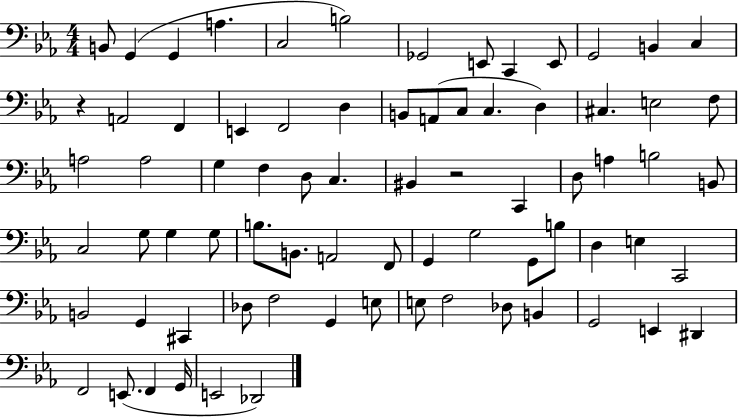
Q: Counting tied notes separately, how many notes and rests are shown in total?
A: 75